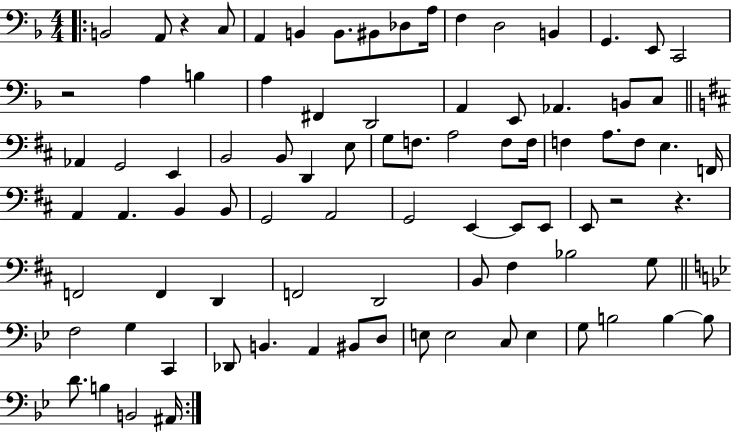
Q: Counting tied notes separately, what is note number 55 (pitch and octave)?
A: F2